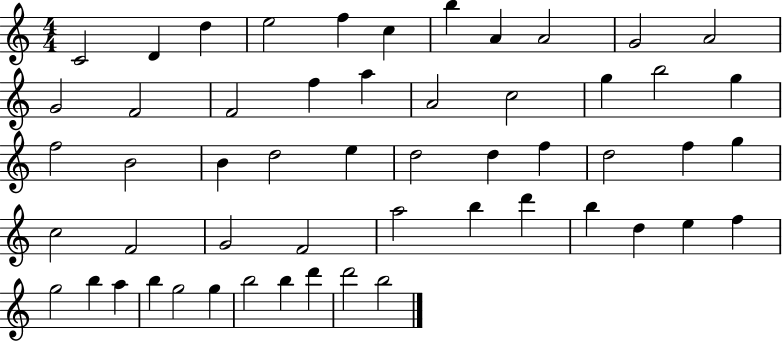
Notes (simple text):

C4/h D4/q D5/q E5/h F5/q C5/q B5/q A4/q A4/h G4/h A4/h G4/h F4/h F4/h F5/q A5/q A4/h C5/h G5/q B5/h G5/q F5/h B4/h B4/q D5/h E5/q D5/h D5/q F5/q D5/h F5/q G5/q C5/h F4/h G4/h F4/h A5/h B5/q D6/q B5/q D5/q E5/q F5/q G5/h B5/q A5/q B5/q G5/h G5/q B5/h B5/q D6/q D6/h B5/h